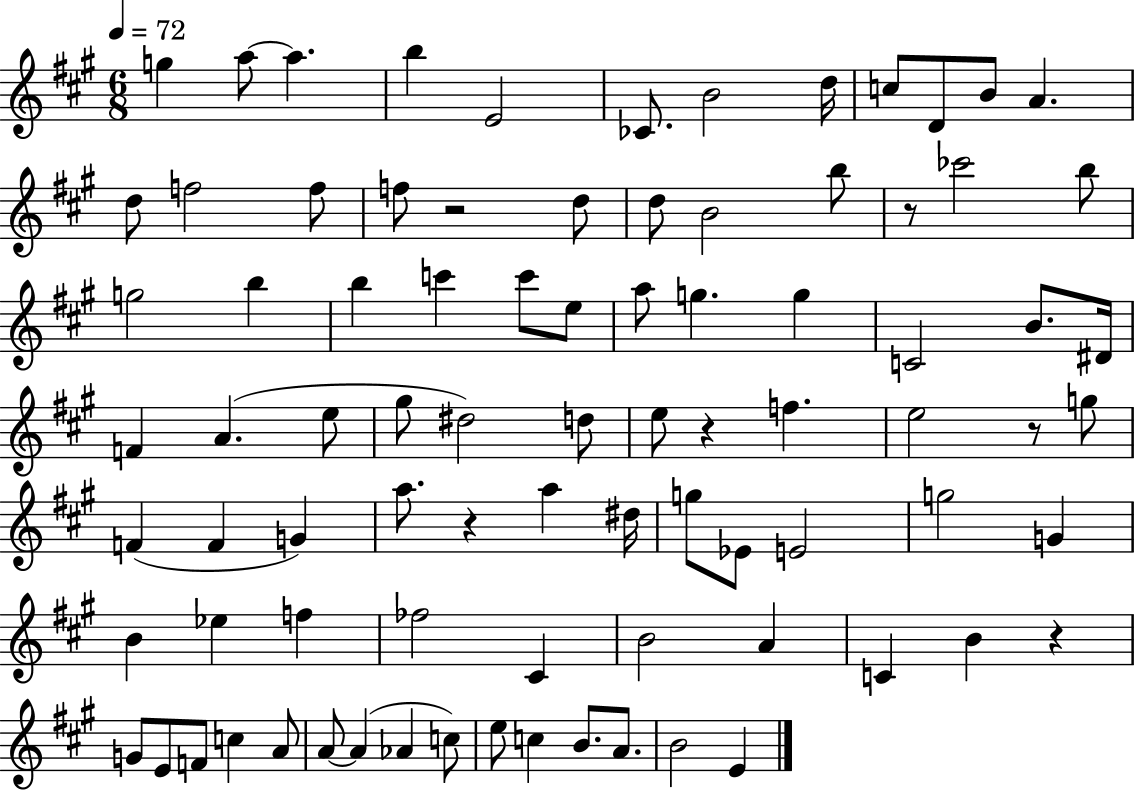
G5/q A5/e A5/q. B5/q E4/h Cb4/e. B4/h D5/s C5/e D4/e B4/e A4/q. D5/e F5/h F5/e F5/e R/h D5/e D5/e B4/h B5/e R/e Cb6/h B5/e G5/h B5/q B5/q C6/q C6/e E5/e A5/e G5/q. G5/q C4/h B4/e. D#4/s F4/q A4/q. E5/e G#5/e D#5/h D5/e E5/e R/q F5/q. E5/h R/e G5/e F4/q F4/q G4/q A5/e. R/q A5/q D#5/s G5/e Eb4/e E4/h G5/h G4/q B4/q Eb5/q F5/q Fb5/h C#4/q B4/h A4/q C4/q B4/q R/q G4/e E4/e F4/e C5/q A4/e A4/e A4/q Ab4/q C5/e E5/e C5/q B4/e. A4/e. B4/h E4/q